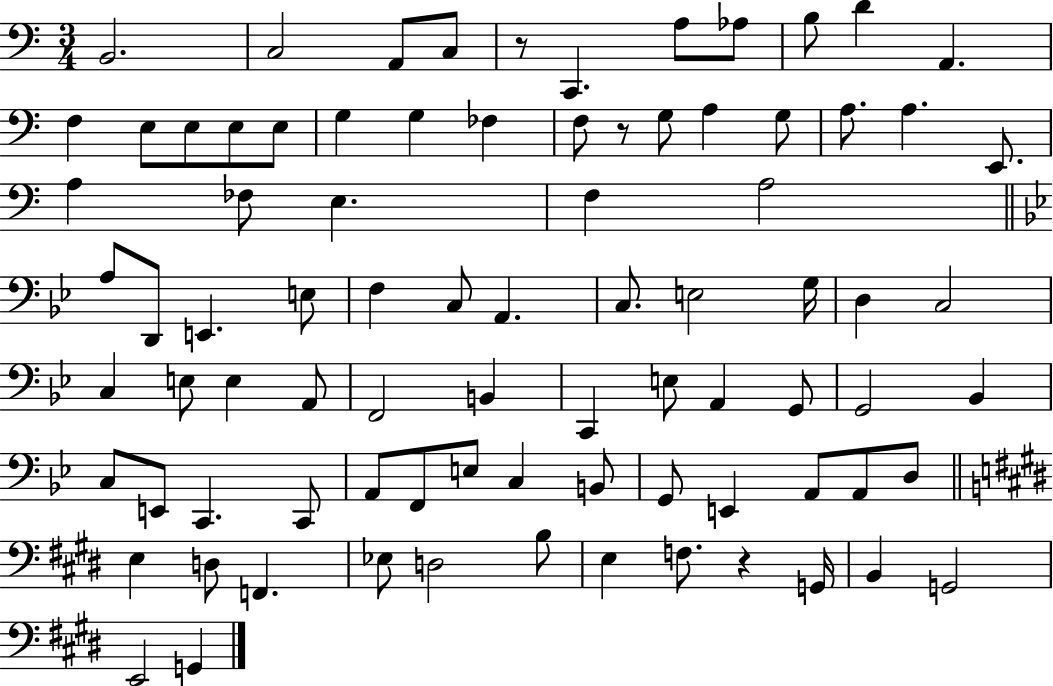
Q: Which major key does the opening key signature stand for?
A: C major